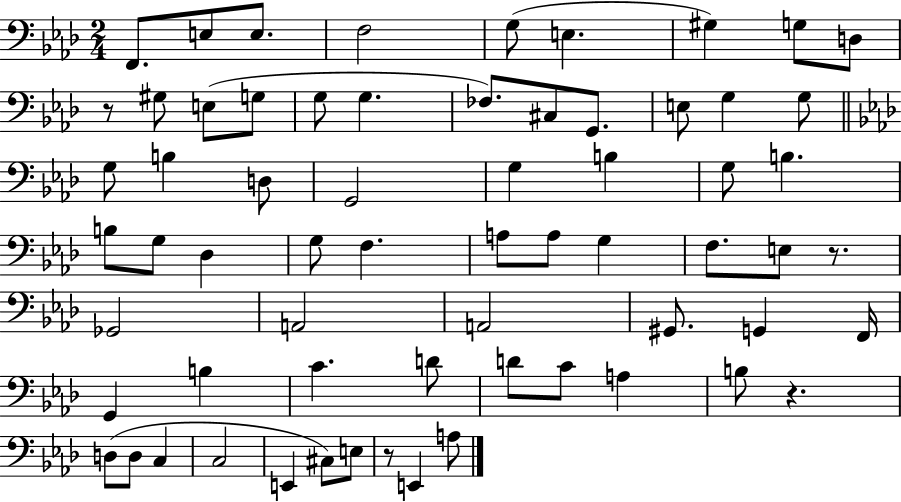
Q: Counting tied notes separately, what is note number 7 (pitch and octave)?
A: G#3